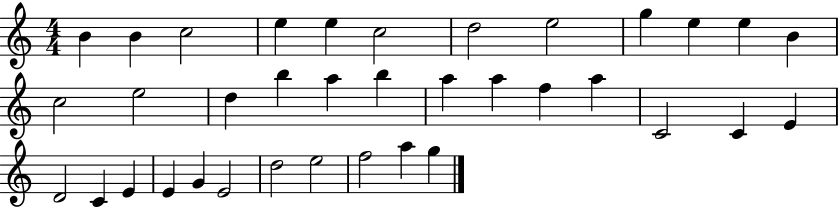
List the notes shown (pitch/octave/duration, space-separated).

B4/q B4/q C5/h E5/q E5/q C5/h D5/h E5/h G5/q E5/q E5/q B4/q C5/h E5/h D5/q B5/q A5/q B5/q A5/q A5/q F5/q A5/q C4/h C4/q E4/q D4/h C4/q E4/q E4/q G4/q E4/h D5/h E5/h F5/h A5/q G5/q